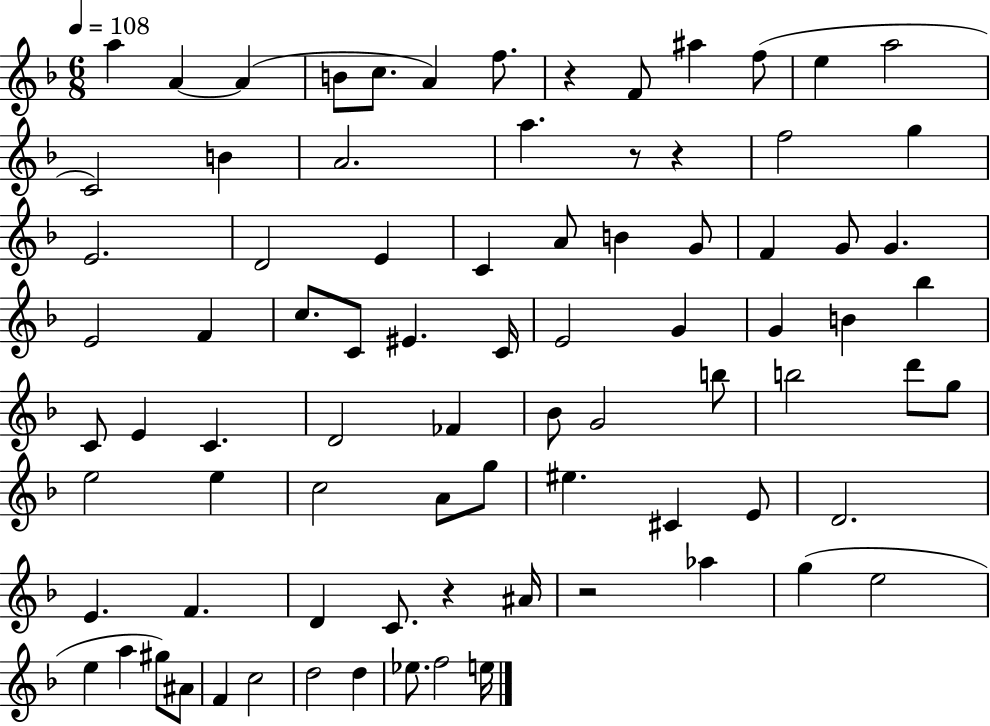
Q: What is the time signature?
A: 6/8